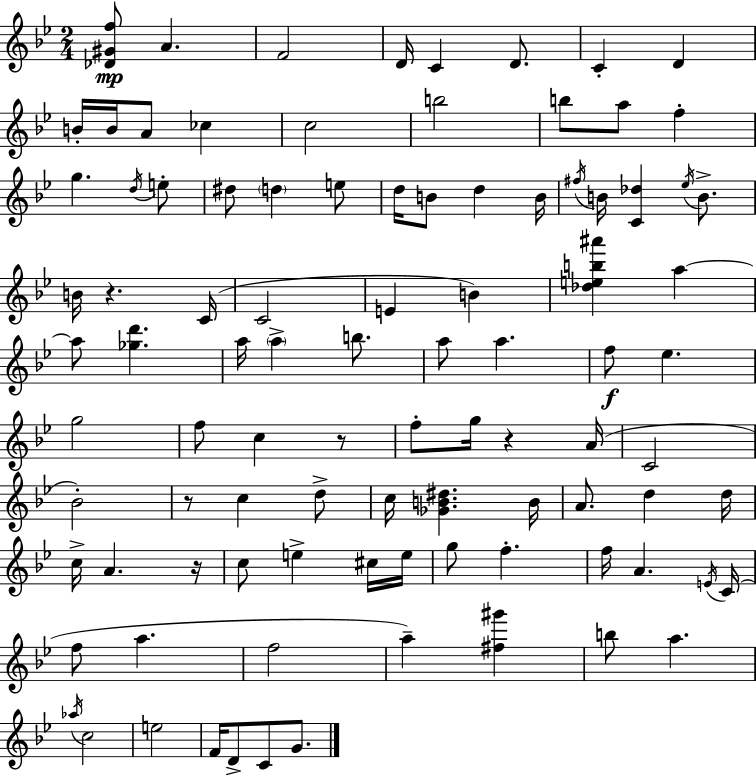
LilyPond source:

{
  \clef treble
  \numericTimeSignature
  \time 2/4
  \key g \minor
  <des' gis' f''>8\mp a'4. | f'2 | d'16 c'4 d'8. | c'4-. d'4 | \break b'16-. b'16 a'8 ces''4 | c''2 | b''2 | b''8 a''8 f''4-. | \break g''4. \acciaccatura { d''16 } e''8-. | dis''8 \parenthesize d''4 e''8 | d''16 b'8 d''4 b'16 | \acciaccatura { fis''16 } b'16 <c' des''>4 \acciaccatura { ees''16 } b'8.-> | \break b'16 r4. c'16( | c'2 | e'4 b'4) | <des'' e'' b'' ais'''>4 a''4~ | \break a''8 <ges'' d'''>4. | a''16 \parenthesize a''4-> b''8. | a''8 a''4. | f''8\f ees''4. | \break g''2 | f''8 c''4 r8 | f''8-. g''16 r4 a'16( | c'2 | \break bes'2-.) | r8 c''4 d''8-> | c''16 <ges' b' dis''>4. b'16 | a'8. d''4 d''16 | \break c''16-> a'4. r16 | c''8 e''4-> cis''16 e''16 | g''8 f''4.-. | f''16 a'4. \acciaccatura { e'16 }( c'16 | \break f''8 a''4. | f''2 | a''4--) <fis'' gis'''>4 | b''8 a''4. | \break \acciaccatura { aes''16 } c''2 | e''2 | f'16 d'8-> c'8 g'8. | \bar "|."
}